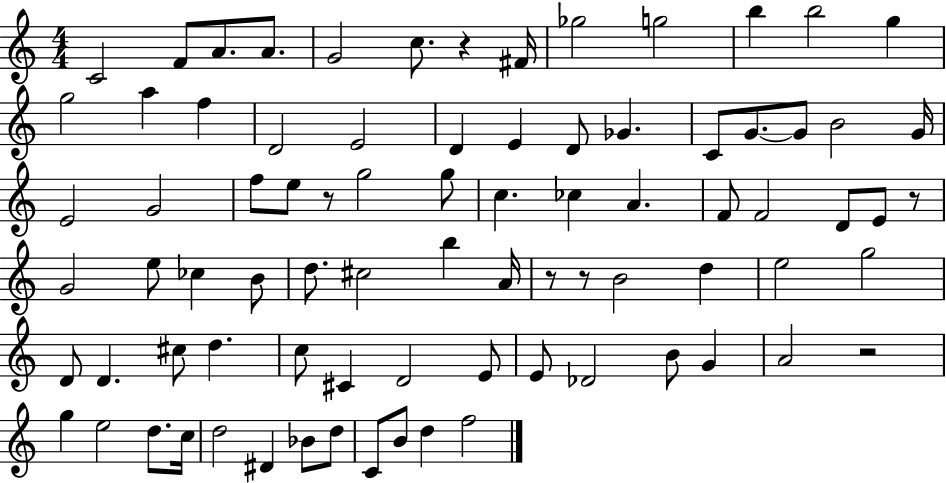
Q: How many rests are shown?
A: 6